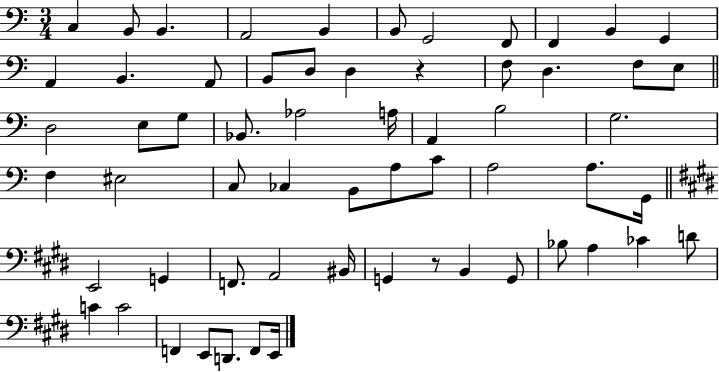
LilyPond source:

{
  \clef bass
  \numericTimeSignature
  \time 3/4
  \key c \major
  c4 b,8 b,4. | a,2 b,4 | b,8 g,2 f,8 | f,4 b,4 g,4 | \break a,4 b,4. a,8 | b,8 d8 d4 r4 | f8 d4. f8 e8 | \bar "||" \break \key c \major d2 e8 g8 | bes,8. aes2 a16 | a,4 b2 | g2. | \break f4 eis2 | c8 ces4 b,8 a8 c'8 | a2 a8. g,16 | \bar "||" \break \key e \major e,2 g,4 | f,8. a,2 bis,16 | g,4 r8 b,4 g,8 | bes8 a4 ces'4 d'8 | \break c'4 c'2 | f,4 e,8 d,8. f,8 e,16 | \bar "|."
}